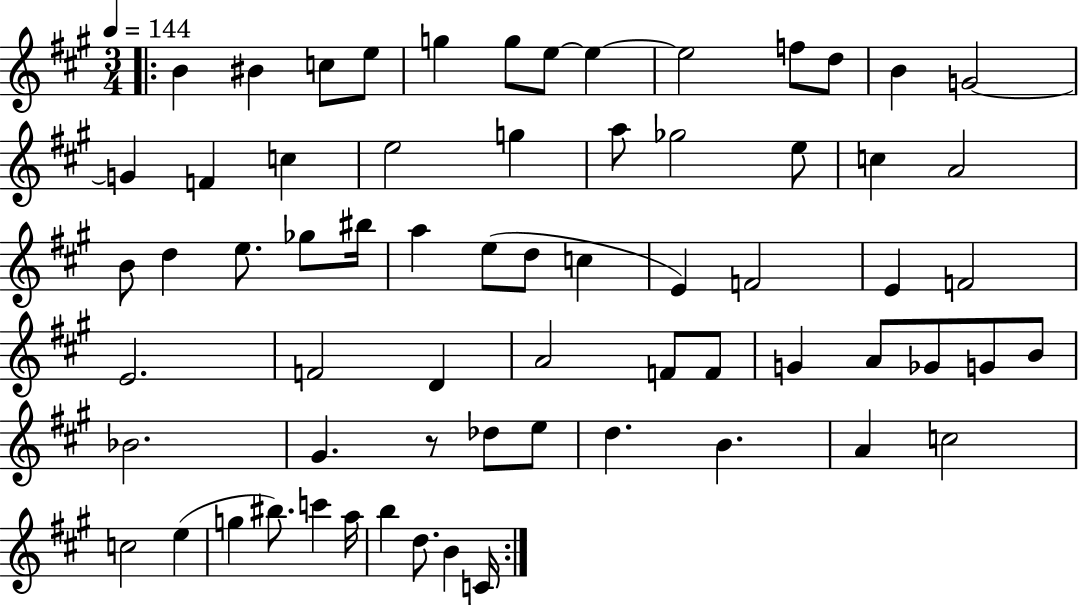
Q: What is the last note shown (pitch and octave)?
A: C4